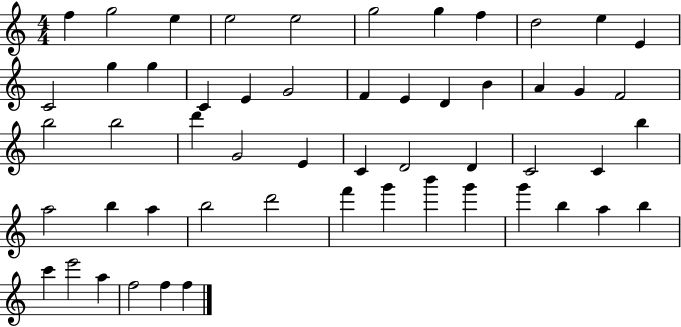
{
  \clef treble
  \numericTimeSignature
  \time 4/4
  \key c \major
  f''4 g''2 e''4 | e''2 e''2 | g''2 g''4 f''4 | d''2 e''4 e'4 | \break c'2 g''4 g''4 | c'4 e'4 g'2 | f'4 e'4 d'4 b'4 | a'4 g'4 f'2 | \break b''2 b''2 | d'''4 g'2 e'4 | c'4 d'2 d'4 | c'2 c'4 b''4 | \break a''2 b''4 a''4 | b''2 d'''2 | f'''4 g'''4 b'''4 g'''4 | g'''4 b''4 a''4 b''4 | \break c'''4 e'''2 a''4 | f''2 f''4 f''4 | \bar "|."
}